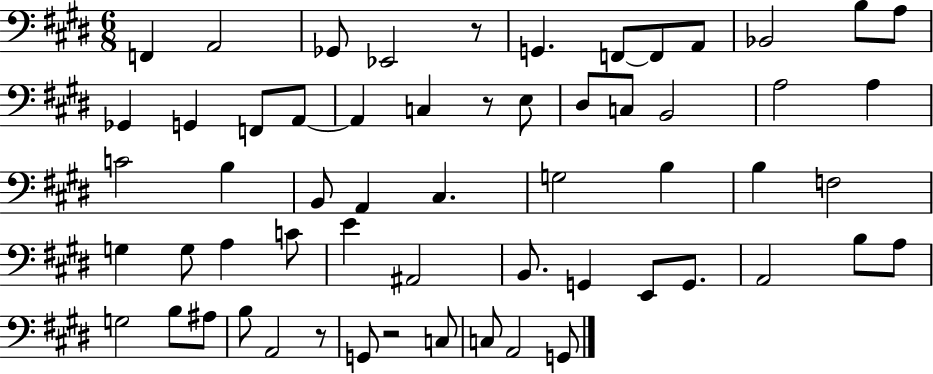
F2/q A2/h Gb2/e Eb2/h R/e G2/q. F2/e F2/e A2/e Bb2/h B3/e A3/e Gb2/q G2/q F2/e A2/e A2/q C3/q R/e E3/e D#3/e C3/e B2/h A3/h A3/q C4/h B3/q B2/e A2/q C#3/q. G3/h B3/q B3/q F3/h G3/q G3/e A3/q C4/e E4/q A#2/h B2/e. G2/q E2/e G2/e. A2/h B3/e A3/e G3/h B3/e A#3/e B3/e A2/h R/e G2/e R/h C3/e C3/e A2/h G2/e